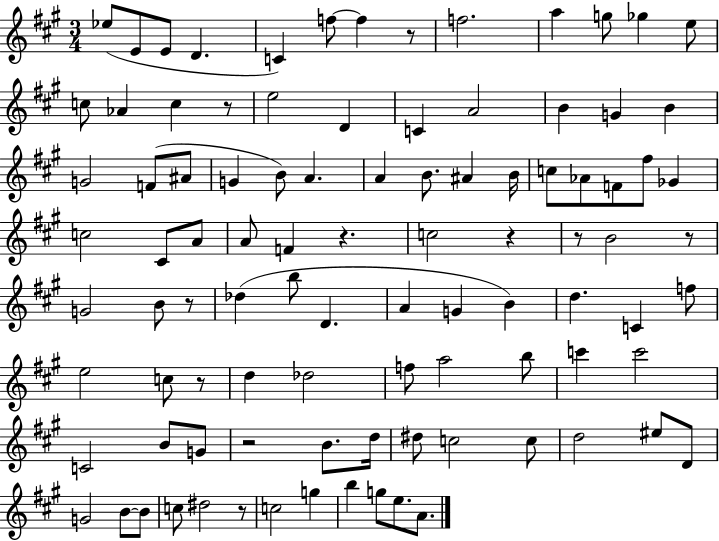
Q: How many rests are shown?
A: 10